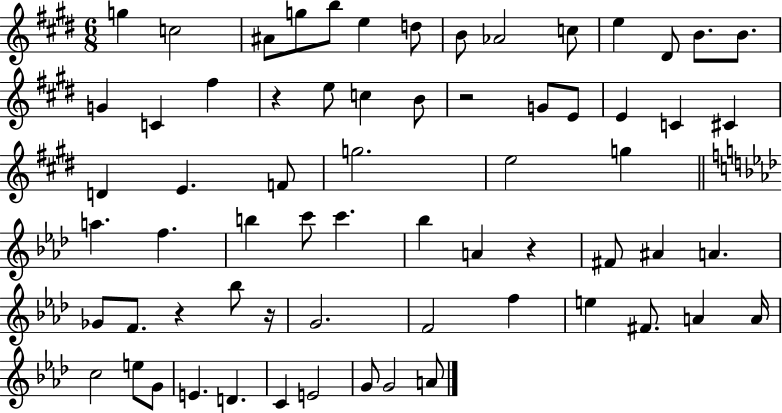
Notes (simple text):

G5/q C5/h A#4/e G5/e B5/e E5/q D5/e B4/e Ab4/h C5/e E5/q D#4/e B4/e. B4/e. G4/q C4/q F#5/q R/q E5/e C5/q B4/e R/h G4/e E4/e E4/q C4/q C#4/q D4/q E4/q. F4/e G5/h. E5/h G5/q A5/q. F5/q. B5/q C6/e C6/q. Bb5/q A4/q R/q F#4/e A#4/q A4/q. Gb4/e F4/e. R/q Bb5/e R/s G4/h. F4/h F5/q E5/q F#4/e. A4/q A4/s C5/h E5/e G4/e E4/q. D4/q. C4/q E4/h G4/e G4/h A4/e